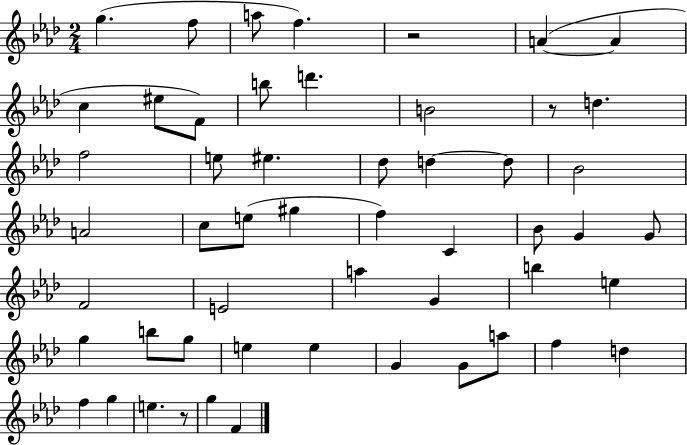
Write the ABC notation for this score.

X:1
T:
M:2/4
L:1/8
K:Ab
(g3 f | =a f3) | z4 | (=A2- =A2 |
c2 ^e F) | =b =d'3 | =B4 | z =d3 |
f4 | =e ^e3 | d =d2- =d | B4 |
=A4 | c (=e ^g2 | f2) C2 | B G2 G |
F4 | =E4 | =a2 G2 | =b2 =e2 |
g2 =b g | =e2 =e2 | G2 G =a | f2 =d2 |
f2 g2 | =e3 z | g2 F2 |]